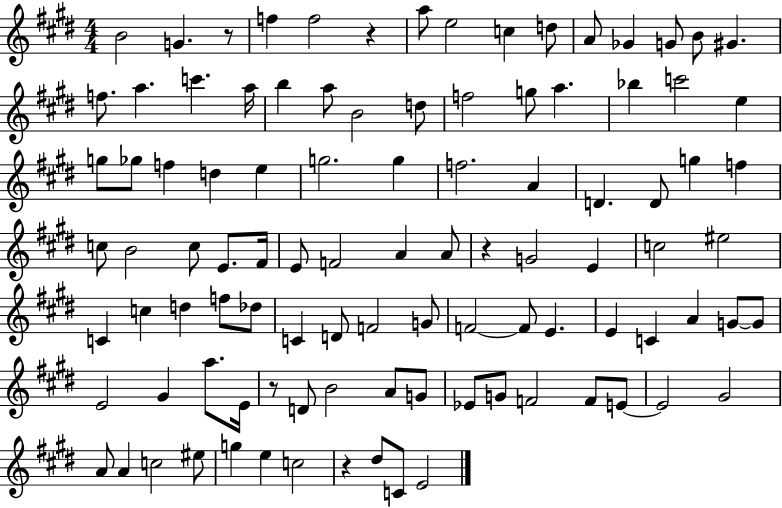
B4/h G4/q. R/e F5/q F5/h R/q A5/e E5/h C5/q D5/e A4/e Gb4/q G4/e B4/e G#4/q. F5/e. A5/q. C6/q. A5/s B5/q A5/e B4/h D5/e F5/h G5/e A5/q. Bb5/q C6/h E5/q G5/e Gb5/e F5/q D5/q E5/q G5/h. G5/q F5/h. A4/q D4/q. D4/e G5/q F5/q C5/e B4/h C5/e E4/e. F#4/s E4/e F4/h A4/q A4/e R/q G4/h E4/q C5/h E#5/h C4/q C5/q D5/q F5/e Db5/e C4/q D4/e F4/h G4/e F4/h F4/e E4/q. E4/q C4/q A4/q G4/e G4/e E4/h G#4/q A5/e. E4/s R/e D4/e B4/h A4/e G4/e Eb4/e G4/e F4/h F4/e E4/e E4/h G#4/h A4/e A4/q C5/h E#5/e G5/q E5/q C5/h R/q D#5/e C4/e E4/h